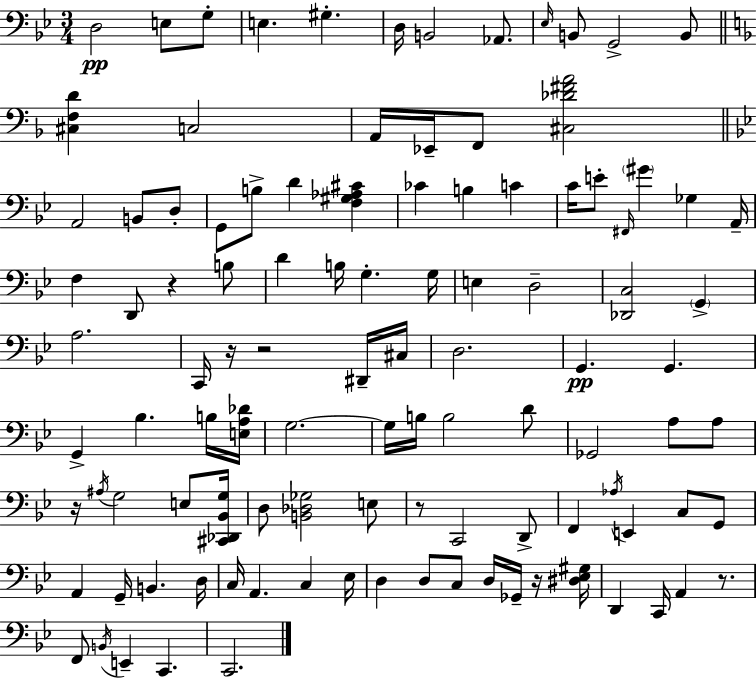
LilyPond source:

{
  \clef bass
  \numericTimeSignature
  \time 3/4
  \key g \minor
  d2\pp e8 g8-. | e4. gis4.-. | d16 b,2 aes,8. | \grace { ees16 } b,8 g,2-> b,8 | \break \bar "||" \break \key f \major <cis f d'>4 c2 | a,16 ees,16-- f,8 <cis des' fis' a'>2 | \bar "||" \break \key bes \major a,2 b,8 d8-. | g,8 b8-> d'4 <f gis aes cis'>4 | ces'4 b4 c'4 | c'16 e'8-. \grace { fis,16 } \parenthesize gis'4 ges4 a,16-- | \break f4 d,8 r4 b8 | d'4 b16 g4.-. g16 | e4 d2-- | <des, c>2 \parenthesize g,4-> | \break a2. | c,16 r16 r2 dis,16-- cis16 | d2. | g,4.\pp g,4. | \break g,4-> bes4. b16 <e a des'>16 | g2.~ | g16 b16 b2 d'8 | ges,2 a8 a8 | \break r16 \acciaccatura { ais16 } g2 e8 <cis, des, bes, g>16 | d8 <b, des ges>2 e8 | r8 c,2 d,8-> | f,4 \acciaccatura { aes16 } e,4 c8 g,8 | \break a,4 g,16-- b,4. d16 | c16 a,4. c4 ees16 | d4 d8 c8 d16 ges,16-- r16 <dis ees gis>16 | d,4 c,16 a,4 r8. | \break f,8 \acciaccatura { b,16 } e,4-- c,4. | c,2. | \bar "|."
}